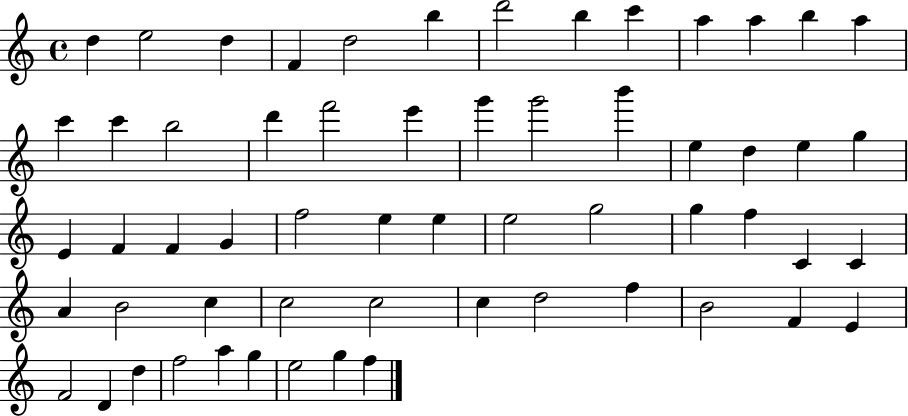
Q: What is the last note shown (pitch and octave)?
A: F5